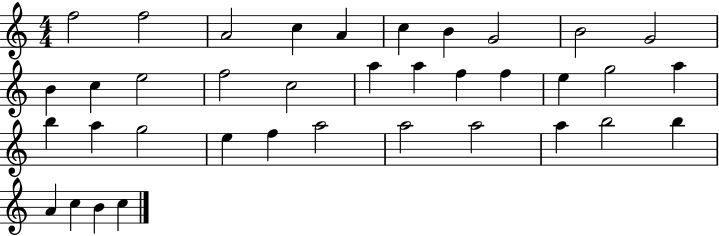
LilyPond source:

{
  \clef treble
  \numericTimeSignature
  \time 4/4
  \key c \major
  f''2 f''2 | a'2 c''4 a'4 | c''4 b'4 g'2 | b'2 g'2 | \break b'4 c''4 e''2 | f''2 c''2 | a''4 a''4 f''4 f''4 | e''4 g''2 a''4 | \break b''4 a''4 g''2 | e''4 f''4 a''2 | a''2 a''2 | a''4 b''2 b''4 | \break a'4 c''4 b'4 c''4 | \bar "|."
}